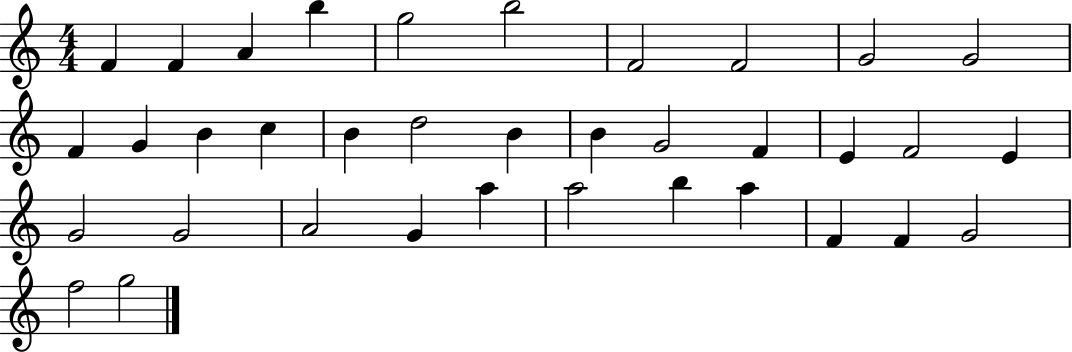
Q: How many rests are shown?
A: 0